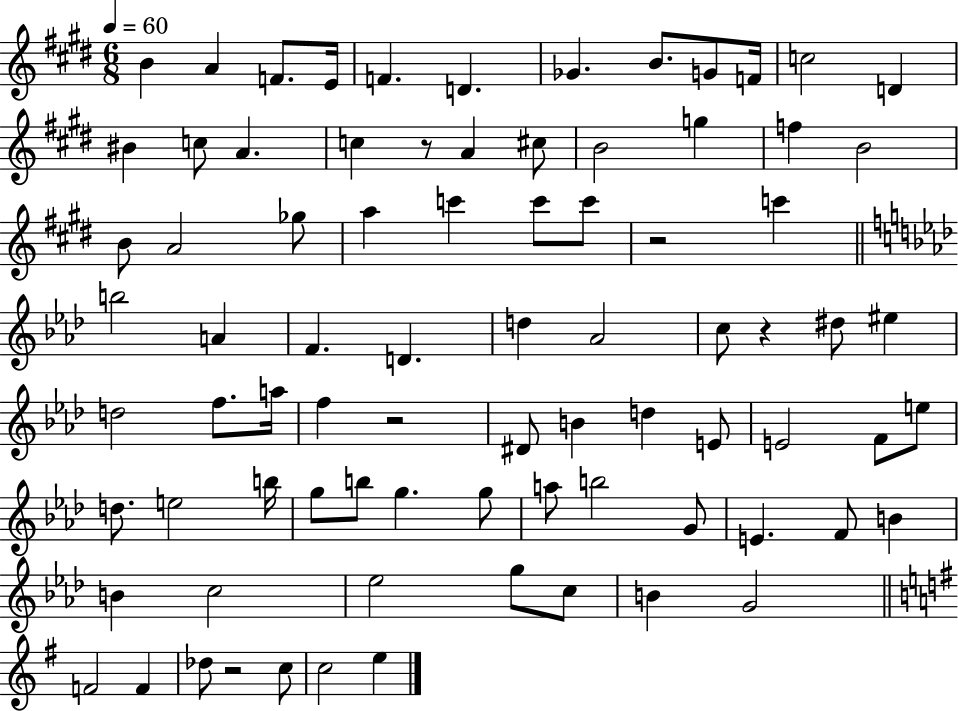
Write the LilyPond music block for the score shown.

{
  \clef treble
  \numericTimeSignature
  \time 6/8
  \key e \major
  \tempo 4 = 60
  b'4 a'4 f'8. e'16 | f'4. d'4. | ges'4. b'8. g'8 f'16 | c''2 d'4 | \break bis'4 c''8 a'4. | c''4 r8 a'4 cis''8 | b'2 g''4 | f''4 b'2 | \break b'8 a'2 ges''8 | a''4 c'''4 c'''8 c'''8 | r2 c'''4 | \bar "||" \break \key aes \major b''2 a'4 | f'4. d'4. | d''4 aes'2 | c''8 r4 dis''8 eis''4 | \break d''2 f''8. a''16 | f''4 r2 | dis'8 b'4 d''4 e'8 | e'2 f'8 e''8 | \break d''8. e''2 b''16 | g''8 b''8 g''4. g''8 | a''8 b''2 g'8 | e'4. f'8 b'4 | \break b'4 c''2 | ees''2 g''8 c''8 | b'4 g'2 | \bar "||" \break \key e \minor f'2 f'4 | des''8 r2 c''8 | c''2 e''4 | \bar "|."
}